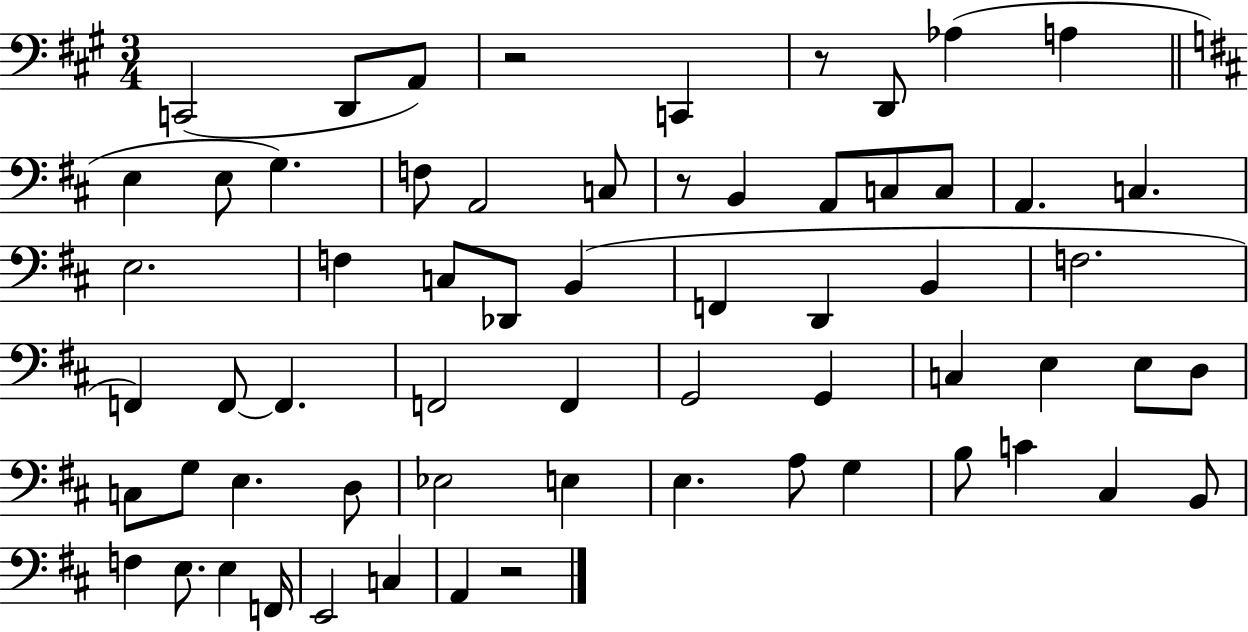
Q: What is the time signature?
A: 3/4